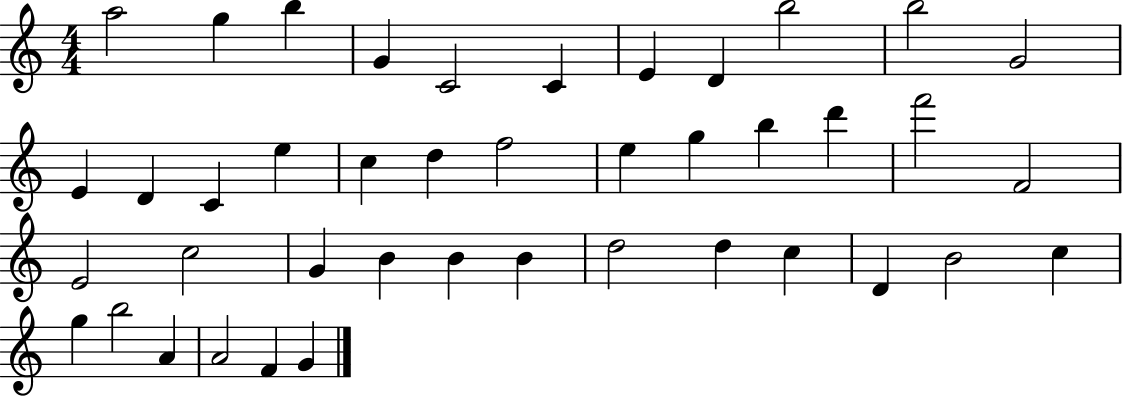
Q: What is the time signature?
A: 4/4